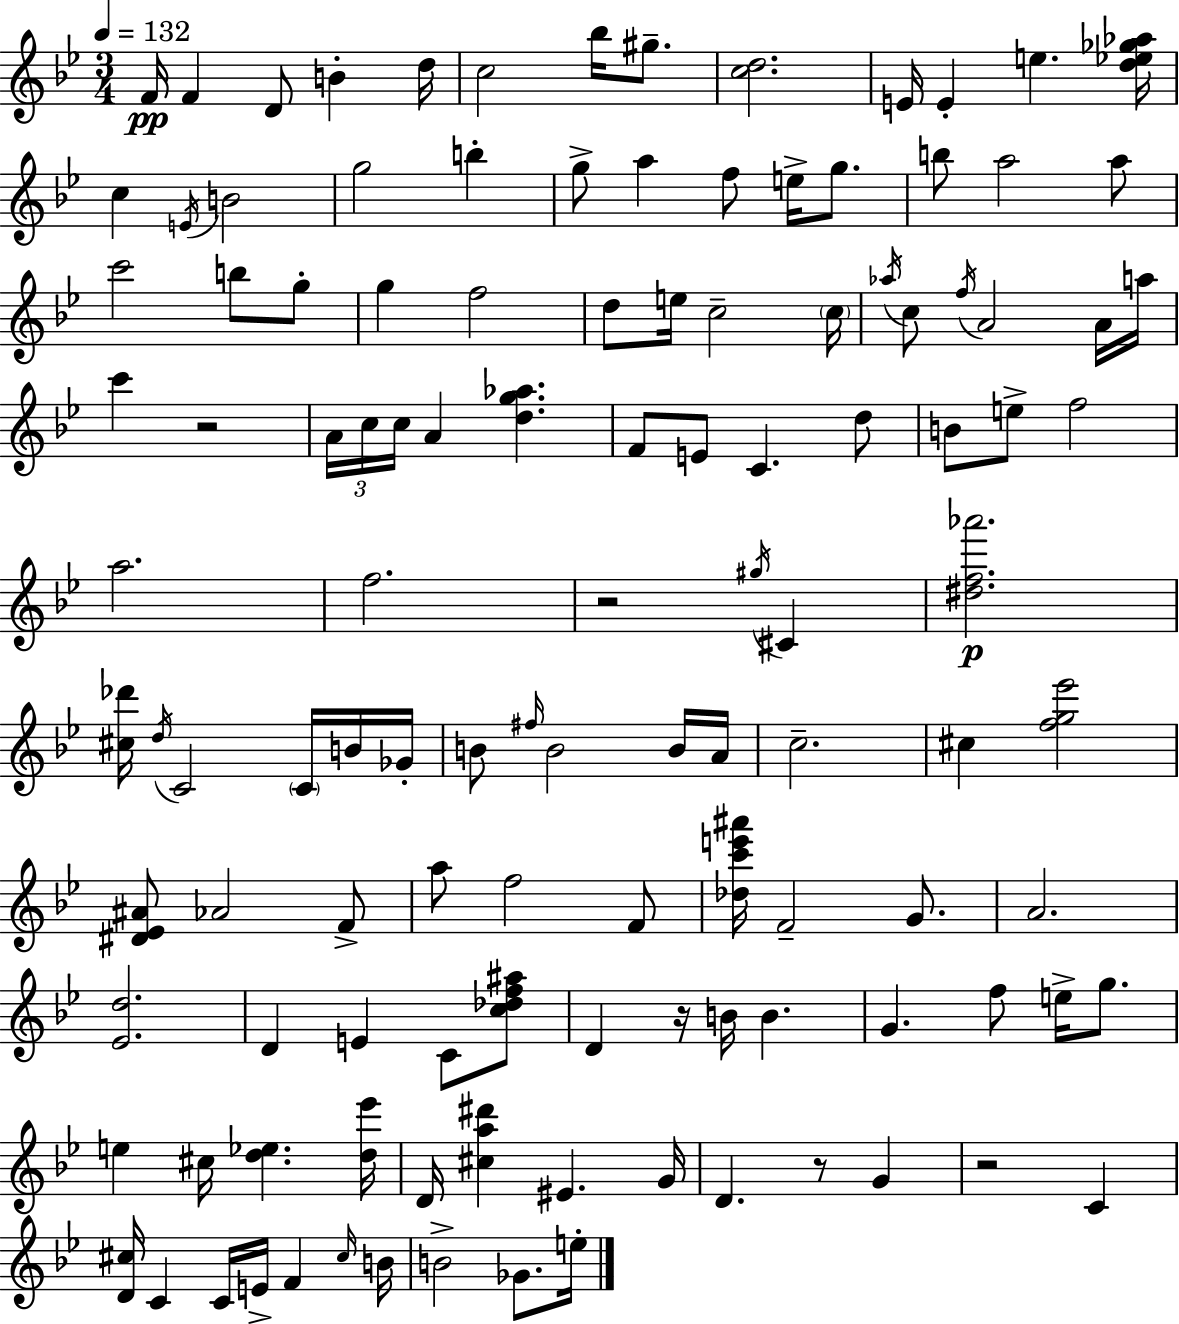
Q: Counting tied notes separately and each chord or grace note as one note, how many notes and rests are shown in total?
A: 121